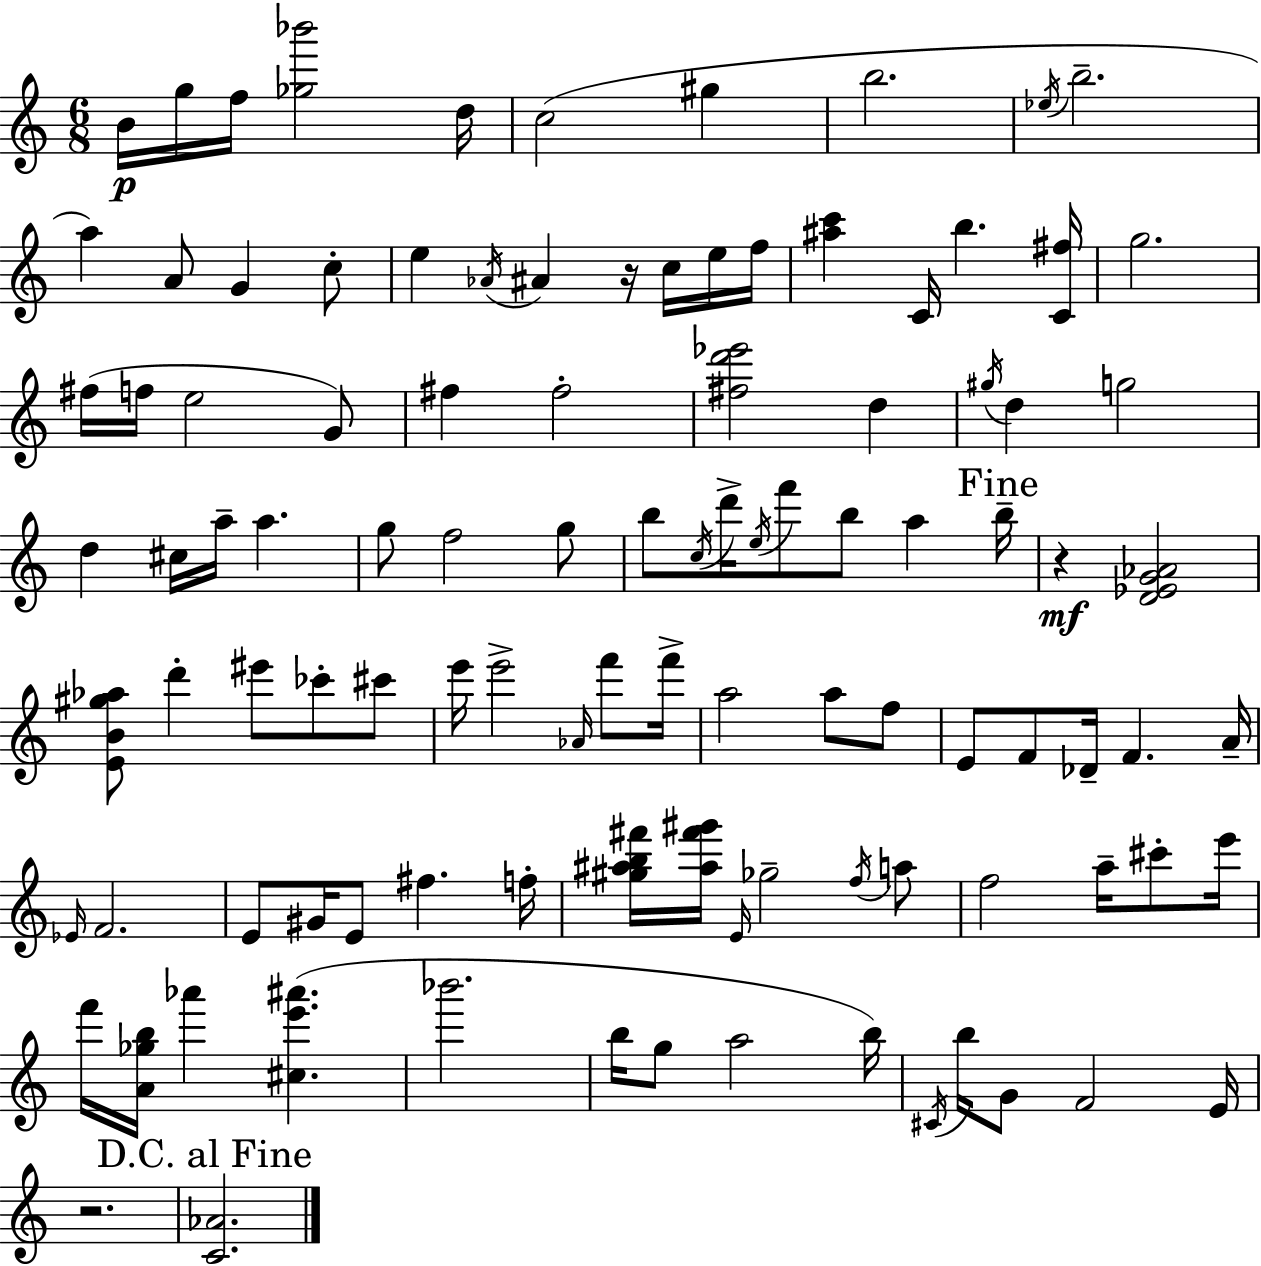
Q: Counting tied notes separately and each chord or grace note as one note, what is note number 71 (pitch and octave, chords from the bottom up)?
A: Eb4